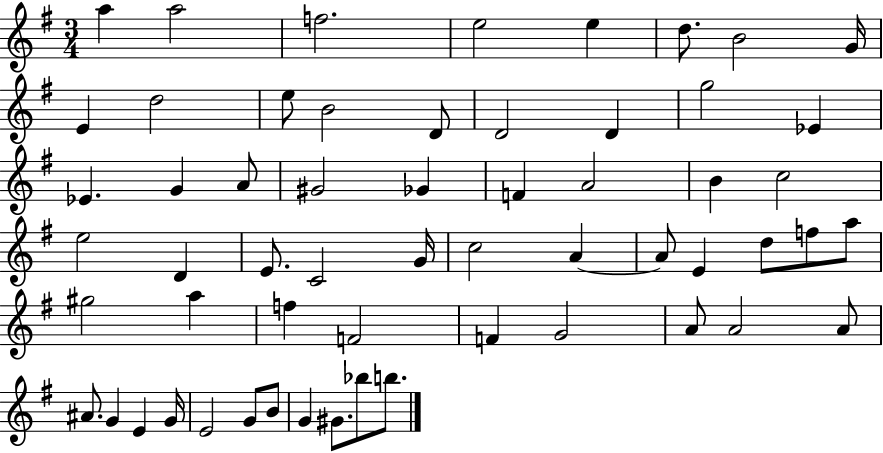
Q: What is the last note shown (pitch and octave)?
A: B5